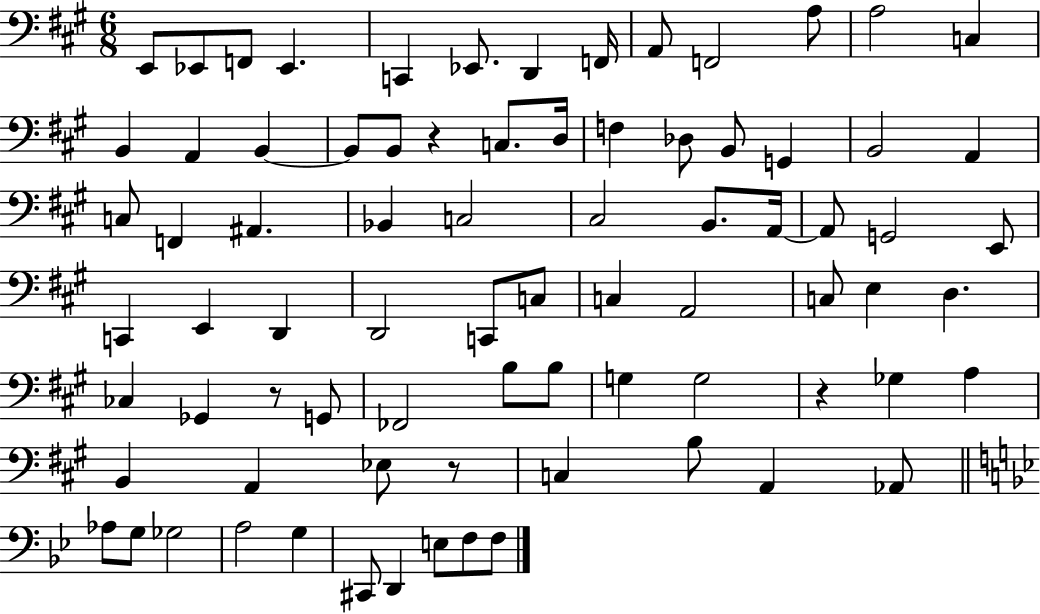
X:1
T:
M:6/8
L:1/8
K:A clef=bass
E,, _E,, =F,, _E,,3 | =C,,2 _E,,3/2 D,,2 =F,,/2 | A,, =F,,4 A, | A,4 =C,2 |
B,,2 A,,2 B,,2- | B,, B,, z2 =C,3/2 D,/2 | =F,2 _D, B,, =G,,2 | B,,4 A,,2 |
=C, =F,,2 ^A,,3 | _B,,2 =C,4 | C,4 B,,3/2 A,,/2- | A,, =G,,4 E,, |
=C,,2 E,,2 D,,2 | D,,4 =C,, =C, | =C,2 A,,4 | =C, E,2 D,3 |
_C,2 _G,,2 z =G,, | _F,,4 B, B, | =G,2 =G,4 | z2 _G,2 A,2 |
B,,2 A,,2 _E, z | =C,2 B, A,,2 _A,, ||
K:Bb clef=bass
_A, G, _G,4 | A,4 G,2 | ^C,, D,,2 =E, F, F, |]